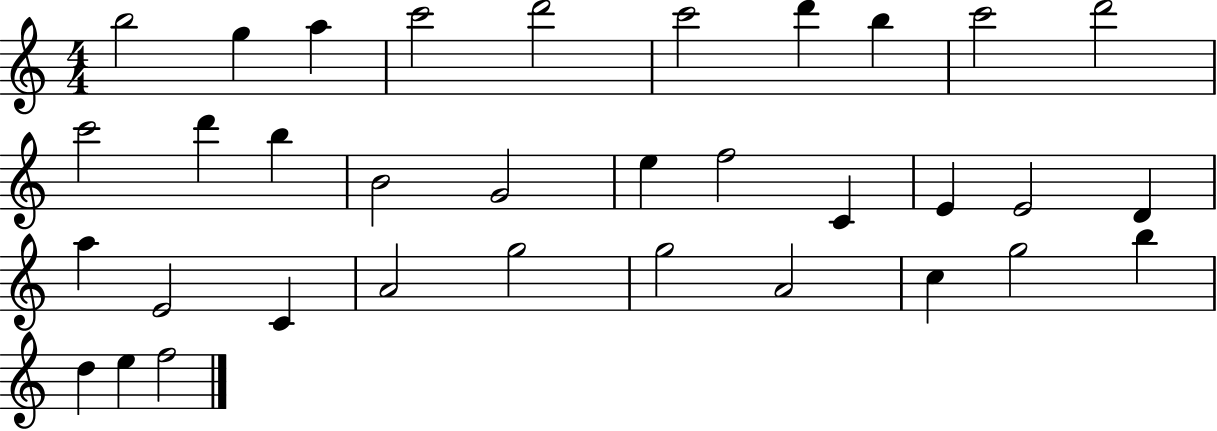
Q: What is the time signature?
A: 4/4